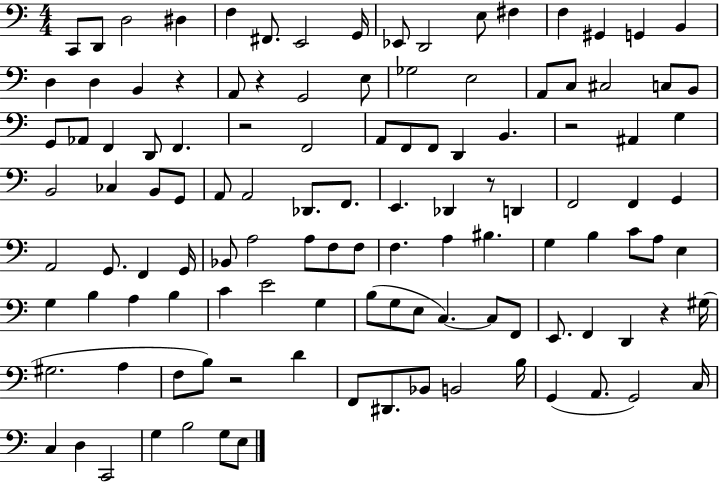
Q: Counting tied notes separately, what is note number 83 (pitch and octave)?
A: E3